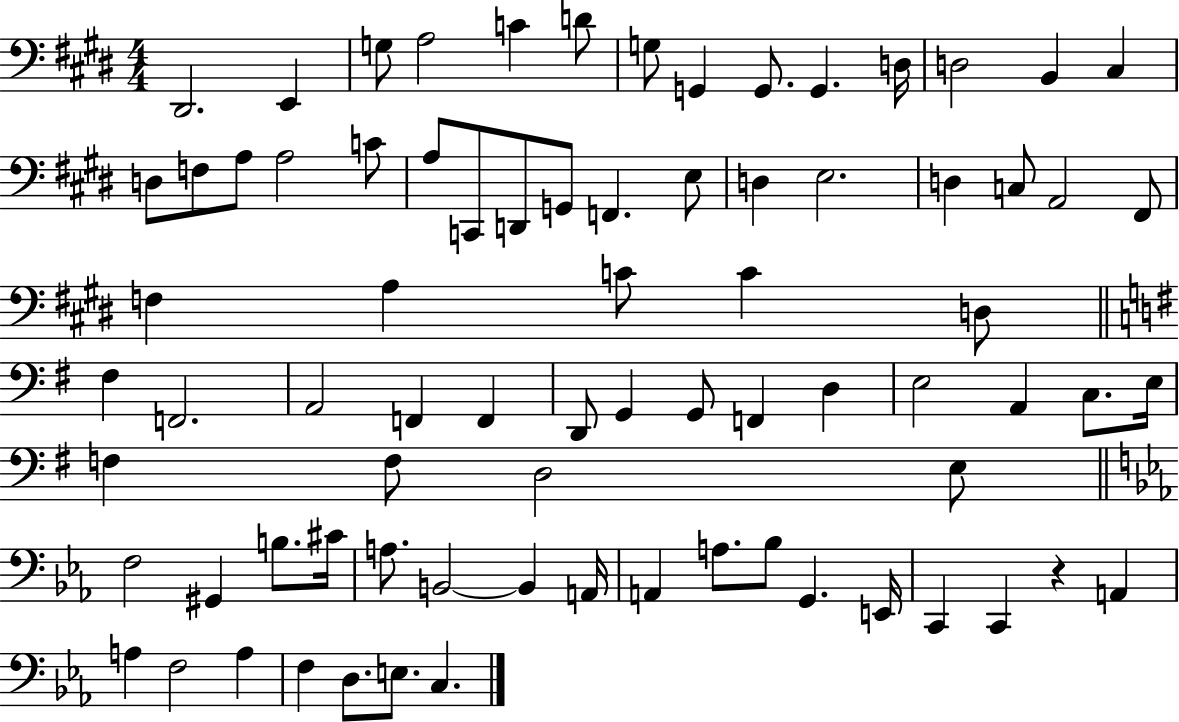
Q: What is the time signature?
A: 4/4